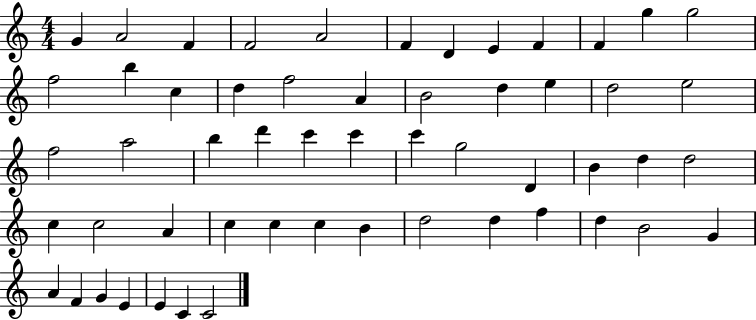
{
  \clef treble
  \numericTimeSignature
  \time 4/4
  \key c \major
  g'4 a'2 f'4 | f'2 a'2 | f'4 d'4 e'4 f'4 | f'4 g''4 g''2 | \break f''2 b''4 c''4 | d''4 f''2 a'4 | b'2 d''4 e''4 | d''2 e''2 | \break f''2 a''2 | b''4 d'''4 c'''4 c'''4 | c'''4 g''2 d'4 | b'4 d''4 d''2 | \break c''4 c''2 a'4 | c''4 c''4 c''4 b'4 | d''2 d''4 f''4 | d''4 b'2 g'4 | \break a'4 f'4 g'4 e'4 | e'4 c'4 c'2 | \bar "|."
}